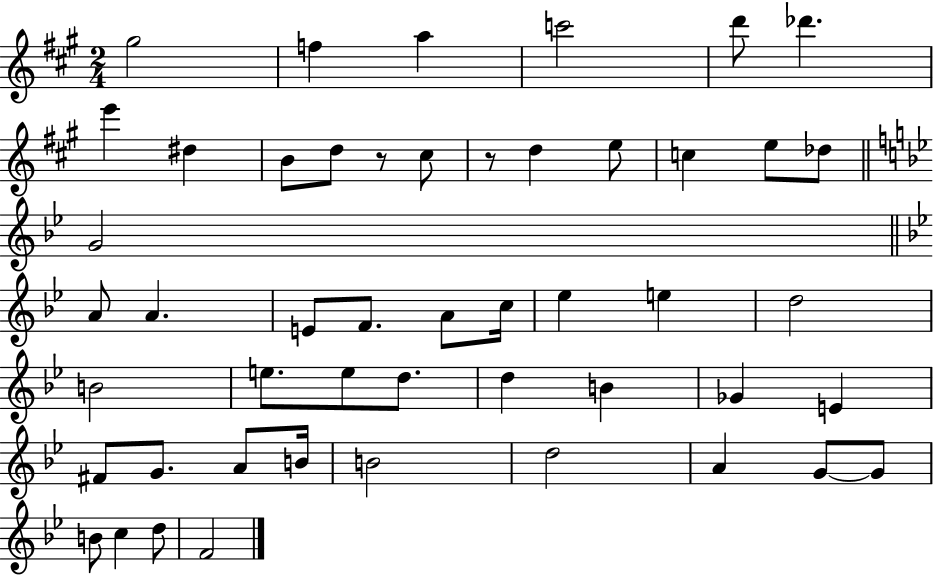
X:1
T:
M:2/4
L:1/8
K:A
g4 | =f2 a2 | =c'4 | d' _d'3 |
e'2 ^d2 | B d z c | z d2 e | =c2 e _d ||
K:Bb
G4 ||
K:Bb
A A3 | =E F3/2 A c/2 | e2 =e2 | d4 |
=B4 | =e3/2 =e d3/2 | d2 =B2 | _G2 =E2 |
^F G3/2 A =B/2 | =B4 | d4 | A2 G- G |
=B c2 d | F4 |]